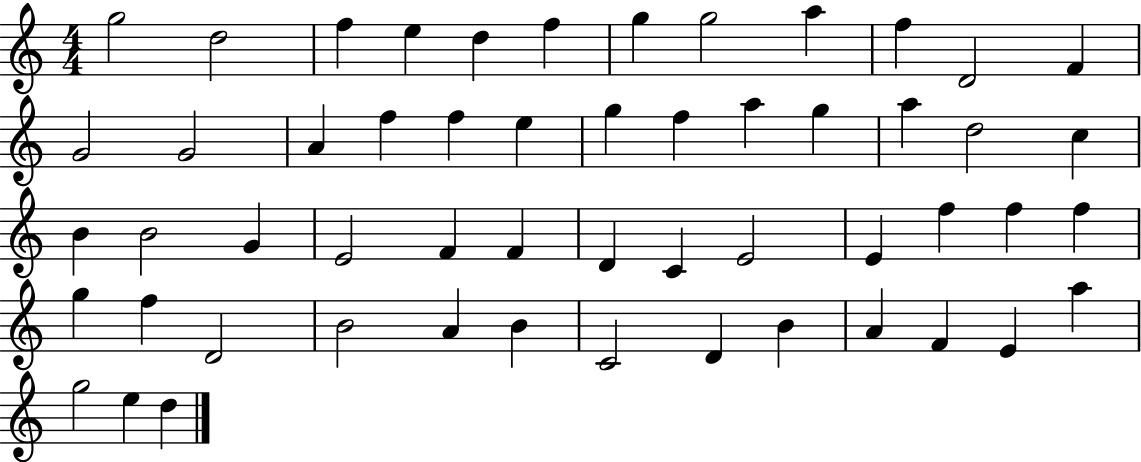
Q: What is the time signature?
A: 4/4